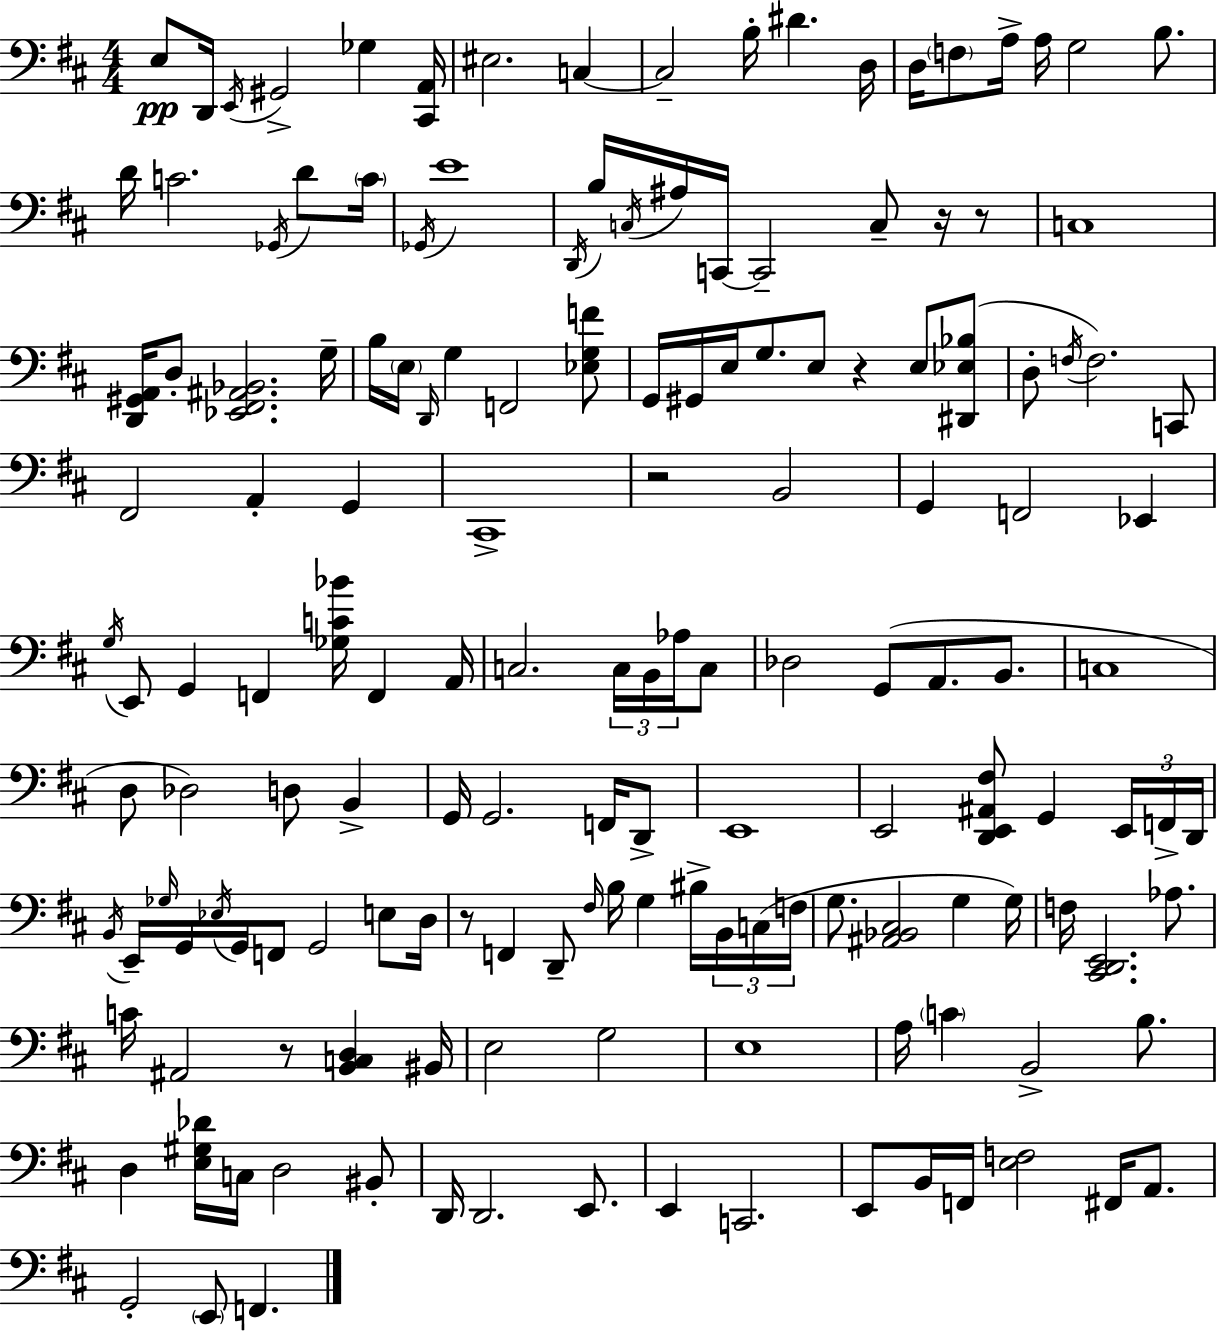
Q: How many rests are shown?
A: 6